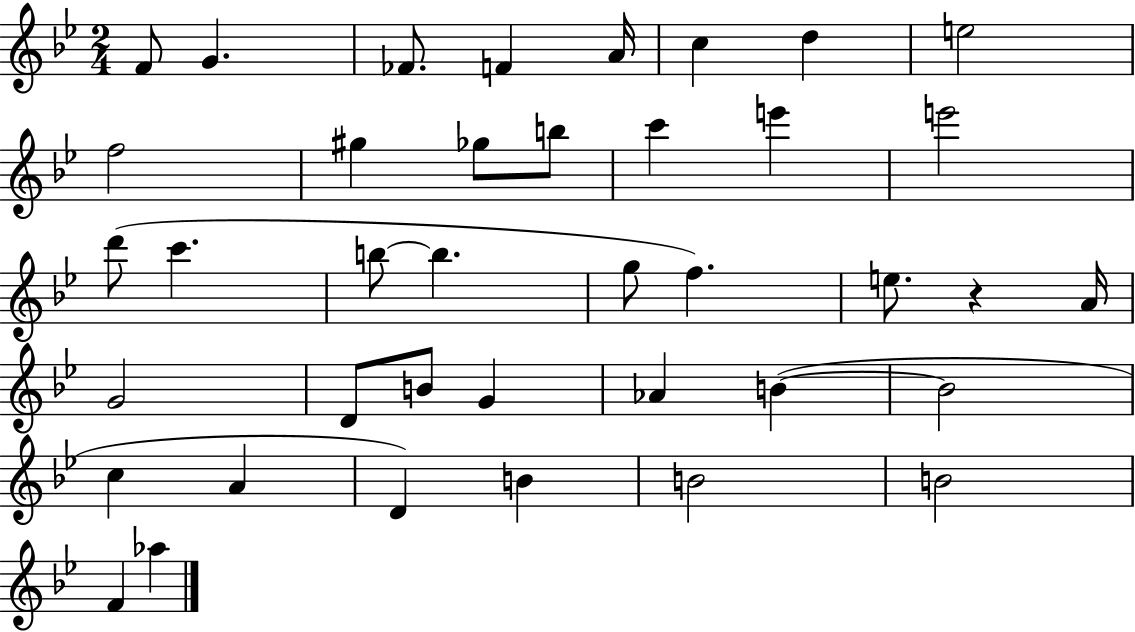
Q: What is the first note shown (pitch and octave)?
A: F4